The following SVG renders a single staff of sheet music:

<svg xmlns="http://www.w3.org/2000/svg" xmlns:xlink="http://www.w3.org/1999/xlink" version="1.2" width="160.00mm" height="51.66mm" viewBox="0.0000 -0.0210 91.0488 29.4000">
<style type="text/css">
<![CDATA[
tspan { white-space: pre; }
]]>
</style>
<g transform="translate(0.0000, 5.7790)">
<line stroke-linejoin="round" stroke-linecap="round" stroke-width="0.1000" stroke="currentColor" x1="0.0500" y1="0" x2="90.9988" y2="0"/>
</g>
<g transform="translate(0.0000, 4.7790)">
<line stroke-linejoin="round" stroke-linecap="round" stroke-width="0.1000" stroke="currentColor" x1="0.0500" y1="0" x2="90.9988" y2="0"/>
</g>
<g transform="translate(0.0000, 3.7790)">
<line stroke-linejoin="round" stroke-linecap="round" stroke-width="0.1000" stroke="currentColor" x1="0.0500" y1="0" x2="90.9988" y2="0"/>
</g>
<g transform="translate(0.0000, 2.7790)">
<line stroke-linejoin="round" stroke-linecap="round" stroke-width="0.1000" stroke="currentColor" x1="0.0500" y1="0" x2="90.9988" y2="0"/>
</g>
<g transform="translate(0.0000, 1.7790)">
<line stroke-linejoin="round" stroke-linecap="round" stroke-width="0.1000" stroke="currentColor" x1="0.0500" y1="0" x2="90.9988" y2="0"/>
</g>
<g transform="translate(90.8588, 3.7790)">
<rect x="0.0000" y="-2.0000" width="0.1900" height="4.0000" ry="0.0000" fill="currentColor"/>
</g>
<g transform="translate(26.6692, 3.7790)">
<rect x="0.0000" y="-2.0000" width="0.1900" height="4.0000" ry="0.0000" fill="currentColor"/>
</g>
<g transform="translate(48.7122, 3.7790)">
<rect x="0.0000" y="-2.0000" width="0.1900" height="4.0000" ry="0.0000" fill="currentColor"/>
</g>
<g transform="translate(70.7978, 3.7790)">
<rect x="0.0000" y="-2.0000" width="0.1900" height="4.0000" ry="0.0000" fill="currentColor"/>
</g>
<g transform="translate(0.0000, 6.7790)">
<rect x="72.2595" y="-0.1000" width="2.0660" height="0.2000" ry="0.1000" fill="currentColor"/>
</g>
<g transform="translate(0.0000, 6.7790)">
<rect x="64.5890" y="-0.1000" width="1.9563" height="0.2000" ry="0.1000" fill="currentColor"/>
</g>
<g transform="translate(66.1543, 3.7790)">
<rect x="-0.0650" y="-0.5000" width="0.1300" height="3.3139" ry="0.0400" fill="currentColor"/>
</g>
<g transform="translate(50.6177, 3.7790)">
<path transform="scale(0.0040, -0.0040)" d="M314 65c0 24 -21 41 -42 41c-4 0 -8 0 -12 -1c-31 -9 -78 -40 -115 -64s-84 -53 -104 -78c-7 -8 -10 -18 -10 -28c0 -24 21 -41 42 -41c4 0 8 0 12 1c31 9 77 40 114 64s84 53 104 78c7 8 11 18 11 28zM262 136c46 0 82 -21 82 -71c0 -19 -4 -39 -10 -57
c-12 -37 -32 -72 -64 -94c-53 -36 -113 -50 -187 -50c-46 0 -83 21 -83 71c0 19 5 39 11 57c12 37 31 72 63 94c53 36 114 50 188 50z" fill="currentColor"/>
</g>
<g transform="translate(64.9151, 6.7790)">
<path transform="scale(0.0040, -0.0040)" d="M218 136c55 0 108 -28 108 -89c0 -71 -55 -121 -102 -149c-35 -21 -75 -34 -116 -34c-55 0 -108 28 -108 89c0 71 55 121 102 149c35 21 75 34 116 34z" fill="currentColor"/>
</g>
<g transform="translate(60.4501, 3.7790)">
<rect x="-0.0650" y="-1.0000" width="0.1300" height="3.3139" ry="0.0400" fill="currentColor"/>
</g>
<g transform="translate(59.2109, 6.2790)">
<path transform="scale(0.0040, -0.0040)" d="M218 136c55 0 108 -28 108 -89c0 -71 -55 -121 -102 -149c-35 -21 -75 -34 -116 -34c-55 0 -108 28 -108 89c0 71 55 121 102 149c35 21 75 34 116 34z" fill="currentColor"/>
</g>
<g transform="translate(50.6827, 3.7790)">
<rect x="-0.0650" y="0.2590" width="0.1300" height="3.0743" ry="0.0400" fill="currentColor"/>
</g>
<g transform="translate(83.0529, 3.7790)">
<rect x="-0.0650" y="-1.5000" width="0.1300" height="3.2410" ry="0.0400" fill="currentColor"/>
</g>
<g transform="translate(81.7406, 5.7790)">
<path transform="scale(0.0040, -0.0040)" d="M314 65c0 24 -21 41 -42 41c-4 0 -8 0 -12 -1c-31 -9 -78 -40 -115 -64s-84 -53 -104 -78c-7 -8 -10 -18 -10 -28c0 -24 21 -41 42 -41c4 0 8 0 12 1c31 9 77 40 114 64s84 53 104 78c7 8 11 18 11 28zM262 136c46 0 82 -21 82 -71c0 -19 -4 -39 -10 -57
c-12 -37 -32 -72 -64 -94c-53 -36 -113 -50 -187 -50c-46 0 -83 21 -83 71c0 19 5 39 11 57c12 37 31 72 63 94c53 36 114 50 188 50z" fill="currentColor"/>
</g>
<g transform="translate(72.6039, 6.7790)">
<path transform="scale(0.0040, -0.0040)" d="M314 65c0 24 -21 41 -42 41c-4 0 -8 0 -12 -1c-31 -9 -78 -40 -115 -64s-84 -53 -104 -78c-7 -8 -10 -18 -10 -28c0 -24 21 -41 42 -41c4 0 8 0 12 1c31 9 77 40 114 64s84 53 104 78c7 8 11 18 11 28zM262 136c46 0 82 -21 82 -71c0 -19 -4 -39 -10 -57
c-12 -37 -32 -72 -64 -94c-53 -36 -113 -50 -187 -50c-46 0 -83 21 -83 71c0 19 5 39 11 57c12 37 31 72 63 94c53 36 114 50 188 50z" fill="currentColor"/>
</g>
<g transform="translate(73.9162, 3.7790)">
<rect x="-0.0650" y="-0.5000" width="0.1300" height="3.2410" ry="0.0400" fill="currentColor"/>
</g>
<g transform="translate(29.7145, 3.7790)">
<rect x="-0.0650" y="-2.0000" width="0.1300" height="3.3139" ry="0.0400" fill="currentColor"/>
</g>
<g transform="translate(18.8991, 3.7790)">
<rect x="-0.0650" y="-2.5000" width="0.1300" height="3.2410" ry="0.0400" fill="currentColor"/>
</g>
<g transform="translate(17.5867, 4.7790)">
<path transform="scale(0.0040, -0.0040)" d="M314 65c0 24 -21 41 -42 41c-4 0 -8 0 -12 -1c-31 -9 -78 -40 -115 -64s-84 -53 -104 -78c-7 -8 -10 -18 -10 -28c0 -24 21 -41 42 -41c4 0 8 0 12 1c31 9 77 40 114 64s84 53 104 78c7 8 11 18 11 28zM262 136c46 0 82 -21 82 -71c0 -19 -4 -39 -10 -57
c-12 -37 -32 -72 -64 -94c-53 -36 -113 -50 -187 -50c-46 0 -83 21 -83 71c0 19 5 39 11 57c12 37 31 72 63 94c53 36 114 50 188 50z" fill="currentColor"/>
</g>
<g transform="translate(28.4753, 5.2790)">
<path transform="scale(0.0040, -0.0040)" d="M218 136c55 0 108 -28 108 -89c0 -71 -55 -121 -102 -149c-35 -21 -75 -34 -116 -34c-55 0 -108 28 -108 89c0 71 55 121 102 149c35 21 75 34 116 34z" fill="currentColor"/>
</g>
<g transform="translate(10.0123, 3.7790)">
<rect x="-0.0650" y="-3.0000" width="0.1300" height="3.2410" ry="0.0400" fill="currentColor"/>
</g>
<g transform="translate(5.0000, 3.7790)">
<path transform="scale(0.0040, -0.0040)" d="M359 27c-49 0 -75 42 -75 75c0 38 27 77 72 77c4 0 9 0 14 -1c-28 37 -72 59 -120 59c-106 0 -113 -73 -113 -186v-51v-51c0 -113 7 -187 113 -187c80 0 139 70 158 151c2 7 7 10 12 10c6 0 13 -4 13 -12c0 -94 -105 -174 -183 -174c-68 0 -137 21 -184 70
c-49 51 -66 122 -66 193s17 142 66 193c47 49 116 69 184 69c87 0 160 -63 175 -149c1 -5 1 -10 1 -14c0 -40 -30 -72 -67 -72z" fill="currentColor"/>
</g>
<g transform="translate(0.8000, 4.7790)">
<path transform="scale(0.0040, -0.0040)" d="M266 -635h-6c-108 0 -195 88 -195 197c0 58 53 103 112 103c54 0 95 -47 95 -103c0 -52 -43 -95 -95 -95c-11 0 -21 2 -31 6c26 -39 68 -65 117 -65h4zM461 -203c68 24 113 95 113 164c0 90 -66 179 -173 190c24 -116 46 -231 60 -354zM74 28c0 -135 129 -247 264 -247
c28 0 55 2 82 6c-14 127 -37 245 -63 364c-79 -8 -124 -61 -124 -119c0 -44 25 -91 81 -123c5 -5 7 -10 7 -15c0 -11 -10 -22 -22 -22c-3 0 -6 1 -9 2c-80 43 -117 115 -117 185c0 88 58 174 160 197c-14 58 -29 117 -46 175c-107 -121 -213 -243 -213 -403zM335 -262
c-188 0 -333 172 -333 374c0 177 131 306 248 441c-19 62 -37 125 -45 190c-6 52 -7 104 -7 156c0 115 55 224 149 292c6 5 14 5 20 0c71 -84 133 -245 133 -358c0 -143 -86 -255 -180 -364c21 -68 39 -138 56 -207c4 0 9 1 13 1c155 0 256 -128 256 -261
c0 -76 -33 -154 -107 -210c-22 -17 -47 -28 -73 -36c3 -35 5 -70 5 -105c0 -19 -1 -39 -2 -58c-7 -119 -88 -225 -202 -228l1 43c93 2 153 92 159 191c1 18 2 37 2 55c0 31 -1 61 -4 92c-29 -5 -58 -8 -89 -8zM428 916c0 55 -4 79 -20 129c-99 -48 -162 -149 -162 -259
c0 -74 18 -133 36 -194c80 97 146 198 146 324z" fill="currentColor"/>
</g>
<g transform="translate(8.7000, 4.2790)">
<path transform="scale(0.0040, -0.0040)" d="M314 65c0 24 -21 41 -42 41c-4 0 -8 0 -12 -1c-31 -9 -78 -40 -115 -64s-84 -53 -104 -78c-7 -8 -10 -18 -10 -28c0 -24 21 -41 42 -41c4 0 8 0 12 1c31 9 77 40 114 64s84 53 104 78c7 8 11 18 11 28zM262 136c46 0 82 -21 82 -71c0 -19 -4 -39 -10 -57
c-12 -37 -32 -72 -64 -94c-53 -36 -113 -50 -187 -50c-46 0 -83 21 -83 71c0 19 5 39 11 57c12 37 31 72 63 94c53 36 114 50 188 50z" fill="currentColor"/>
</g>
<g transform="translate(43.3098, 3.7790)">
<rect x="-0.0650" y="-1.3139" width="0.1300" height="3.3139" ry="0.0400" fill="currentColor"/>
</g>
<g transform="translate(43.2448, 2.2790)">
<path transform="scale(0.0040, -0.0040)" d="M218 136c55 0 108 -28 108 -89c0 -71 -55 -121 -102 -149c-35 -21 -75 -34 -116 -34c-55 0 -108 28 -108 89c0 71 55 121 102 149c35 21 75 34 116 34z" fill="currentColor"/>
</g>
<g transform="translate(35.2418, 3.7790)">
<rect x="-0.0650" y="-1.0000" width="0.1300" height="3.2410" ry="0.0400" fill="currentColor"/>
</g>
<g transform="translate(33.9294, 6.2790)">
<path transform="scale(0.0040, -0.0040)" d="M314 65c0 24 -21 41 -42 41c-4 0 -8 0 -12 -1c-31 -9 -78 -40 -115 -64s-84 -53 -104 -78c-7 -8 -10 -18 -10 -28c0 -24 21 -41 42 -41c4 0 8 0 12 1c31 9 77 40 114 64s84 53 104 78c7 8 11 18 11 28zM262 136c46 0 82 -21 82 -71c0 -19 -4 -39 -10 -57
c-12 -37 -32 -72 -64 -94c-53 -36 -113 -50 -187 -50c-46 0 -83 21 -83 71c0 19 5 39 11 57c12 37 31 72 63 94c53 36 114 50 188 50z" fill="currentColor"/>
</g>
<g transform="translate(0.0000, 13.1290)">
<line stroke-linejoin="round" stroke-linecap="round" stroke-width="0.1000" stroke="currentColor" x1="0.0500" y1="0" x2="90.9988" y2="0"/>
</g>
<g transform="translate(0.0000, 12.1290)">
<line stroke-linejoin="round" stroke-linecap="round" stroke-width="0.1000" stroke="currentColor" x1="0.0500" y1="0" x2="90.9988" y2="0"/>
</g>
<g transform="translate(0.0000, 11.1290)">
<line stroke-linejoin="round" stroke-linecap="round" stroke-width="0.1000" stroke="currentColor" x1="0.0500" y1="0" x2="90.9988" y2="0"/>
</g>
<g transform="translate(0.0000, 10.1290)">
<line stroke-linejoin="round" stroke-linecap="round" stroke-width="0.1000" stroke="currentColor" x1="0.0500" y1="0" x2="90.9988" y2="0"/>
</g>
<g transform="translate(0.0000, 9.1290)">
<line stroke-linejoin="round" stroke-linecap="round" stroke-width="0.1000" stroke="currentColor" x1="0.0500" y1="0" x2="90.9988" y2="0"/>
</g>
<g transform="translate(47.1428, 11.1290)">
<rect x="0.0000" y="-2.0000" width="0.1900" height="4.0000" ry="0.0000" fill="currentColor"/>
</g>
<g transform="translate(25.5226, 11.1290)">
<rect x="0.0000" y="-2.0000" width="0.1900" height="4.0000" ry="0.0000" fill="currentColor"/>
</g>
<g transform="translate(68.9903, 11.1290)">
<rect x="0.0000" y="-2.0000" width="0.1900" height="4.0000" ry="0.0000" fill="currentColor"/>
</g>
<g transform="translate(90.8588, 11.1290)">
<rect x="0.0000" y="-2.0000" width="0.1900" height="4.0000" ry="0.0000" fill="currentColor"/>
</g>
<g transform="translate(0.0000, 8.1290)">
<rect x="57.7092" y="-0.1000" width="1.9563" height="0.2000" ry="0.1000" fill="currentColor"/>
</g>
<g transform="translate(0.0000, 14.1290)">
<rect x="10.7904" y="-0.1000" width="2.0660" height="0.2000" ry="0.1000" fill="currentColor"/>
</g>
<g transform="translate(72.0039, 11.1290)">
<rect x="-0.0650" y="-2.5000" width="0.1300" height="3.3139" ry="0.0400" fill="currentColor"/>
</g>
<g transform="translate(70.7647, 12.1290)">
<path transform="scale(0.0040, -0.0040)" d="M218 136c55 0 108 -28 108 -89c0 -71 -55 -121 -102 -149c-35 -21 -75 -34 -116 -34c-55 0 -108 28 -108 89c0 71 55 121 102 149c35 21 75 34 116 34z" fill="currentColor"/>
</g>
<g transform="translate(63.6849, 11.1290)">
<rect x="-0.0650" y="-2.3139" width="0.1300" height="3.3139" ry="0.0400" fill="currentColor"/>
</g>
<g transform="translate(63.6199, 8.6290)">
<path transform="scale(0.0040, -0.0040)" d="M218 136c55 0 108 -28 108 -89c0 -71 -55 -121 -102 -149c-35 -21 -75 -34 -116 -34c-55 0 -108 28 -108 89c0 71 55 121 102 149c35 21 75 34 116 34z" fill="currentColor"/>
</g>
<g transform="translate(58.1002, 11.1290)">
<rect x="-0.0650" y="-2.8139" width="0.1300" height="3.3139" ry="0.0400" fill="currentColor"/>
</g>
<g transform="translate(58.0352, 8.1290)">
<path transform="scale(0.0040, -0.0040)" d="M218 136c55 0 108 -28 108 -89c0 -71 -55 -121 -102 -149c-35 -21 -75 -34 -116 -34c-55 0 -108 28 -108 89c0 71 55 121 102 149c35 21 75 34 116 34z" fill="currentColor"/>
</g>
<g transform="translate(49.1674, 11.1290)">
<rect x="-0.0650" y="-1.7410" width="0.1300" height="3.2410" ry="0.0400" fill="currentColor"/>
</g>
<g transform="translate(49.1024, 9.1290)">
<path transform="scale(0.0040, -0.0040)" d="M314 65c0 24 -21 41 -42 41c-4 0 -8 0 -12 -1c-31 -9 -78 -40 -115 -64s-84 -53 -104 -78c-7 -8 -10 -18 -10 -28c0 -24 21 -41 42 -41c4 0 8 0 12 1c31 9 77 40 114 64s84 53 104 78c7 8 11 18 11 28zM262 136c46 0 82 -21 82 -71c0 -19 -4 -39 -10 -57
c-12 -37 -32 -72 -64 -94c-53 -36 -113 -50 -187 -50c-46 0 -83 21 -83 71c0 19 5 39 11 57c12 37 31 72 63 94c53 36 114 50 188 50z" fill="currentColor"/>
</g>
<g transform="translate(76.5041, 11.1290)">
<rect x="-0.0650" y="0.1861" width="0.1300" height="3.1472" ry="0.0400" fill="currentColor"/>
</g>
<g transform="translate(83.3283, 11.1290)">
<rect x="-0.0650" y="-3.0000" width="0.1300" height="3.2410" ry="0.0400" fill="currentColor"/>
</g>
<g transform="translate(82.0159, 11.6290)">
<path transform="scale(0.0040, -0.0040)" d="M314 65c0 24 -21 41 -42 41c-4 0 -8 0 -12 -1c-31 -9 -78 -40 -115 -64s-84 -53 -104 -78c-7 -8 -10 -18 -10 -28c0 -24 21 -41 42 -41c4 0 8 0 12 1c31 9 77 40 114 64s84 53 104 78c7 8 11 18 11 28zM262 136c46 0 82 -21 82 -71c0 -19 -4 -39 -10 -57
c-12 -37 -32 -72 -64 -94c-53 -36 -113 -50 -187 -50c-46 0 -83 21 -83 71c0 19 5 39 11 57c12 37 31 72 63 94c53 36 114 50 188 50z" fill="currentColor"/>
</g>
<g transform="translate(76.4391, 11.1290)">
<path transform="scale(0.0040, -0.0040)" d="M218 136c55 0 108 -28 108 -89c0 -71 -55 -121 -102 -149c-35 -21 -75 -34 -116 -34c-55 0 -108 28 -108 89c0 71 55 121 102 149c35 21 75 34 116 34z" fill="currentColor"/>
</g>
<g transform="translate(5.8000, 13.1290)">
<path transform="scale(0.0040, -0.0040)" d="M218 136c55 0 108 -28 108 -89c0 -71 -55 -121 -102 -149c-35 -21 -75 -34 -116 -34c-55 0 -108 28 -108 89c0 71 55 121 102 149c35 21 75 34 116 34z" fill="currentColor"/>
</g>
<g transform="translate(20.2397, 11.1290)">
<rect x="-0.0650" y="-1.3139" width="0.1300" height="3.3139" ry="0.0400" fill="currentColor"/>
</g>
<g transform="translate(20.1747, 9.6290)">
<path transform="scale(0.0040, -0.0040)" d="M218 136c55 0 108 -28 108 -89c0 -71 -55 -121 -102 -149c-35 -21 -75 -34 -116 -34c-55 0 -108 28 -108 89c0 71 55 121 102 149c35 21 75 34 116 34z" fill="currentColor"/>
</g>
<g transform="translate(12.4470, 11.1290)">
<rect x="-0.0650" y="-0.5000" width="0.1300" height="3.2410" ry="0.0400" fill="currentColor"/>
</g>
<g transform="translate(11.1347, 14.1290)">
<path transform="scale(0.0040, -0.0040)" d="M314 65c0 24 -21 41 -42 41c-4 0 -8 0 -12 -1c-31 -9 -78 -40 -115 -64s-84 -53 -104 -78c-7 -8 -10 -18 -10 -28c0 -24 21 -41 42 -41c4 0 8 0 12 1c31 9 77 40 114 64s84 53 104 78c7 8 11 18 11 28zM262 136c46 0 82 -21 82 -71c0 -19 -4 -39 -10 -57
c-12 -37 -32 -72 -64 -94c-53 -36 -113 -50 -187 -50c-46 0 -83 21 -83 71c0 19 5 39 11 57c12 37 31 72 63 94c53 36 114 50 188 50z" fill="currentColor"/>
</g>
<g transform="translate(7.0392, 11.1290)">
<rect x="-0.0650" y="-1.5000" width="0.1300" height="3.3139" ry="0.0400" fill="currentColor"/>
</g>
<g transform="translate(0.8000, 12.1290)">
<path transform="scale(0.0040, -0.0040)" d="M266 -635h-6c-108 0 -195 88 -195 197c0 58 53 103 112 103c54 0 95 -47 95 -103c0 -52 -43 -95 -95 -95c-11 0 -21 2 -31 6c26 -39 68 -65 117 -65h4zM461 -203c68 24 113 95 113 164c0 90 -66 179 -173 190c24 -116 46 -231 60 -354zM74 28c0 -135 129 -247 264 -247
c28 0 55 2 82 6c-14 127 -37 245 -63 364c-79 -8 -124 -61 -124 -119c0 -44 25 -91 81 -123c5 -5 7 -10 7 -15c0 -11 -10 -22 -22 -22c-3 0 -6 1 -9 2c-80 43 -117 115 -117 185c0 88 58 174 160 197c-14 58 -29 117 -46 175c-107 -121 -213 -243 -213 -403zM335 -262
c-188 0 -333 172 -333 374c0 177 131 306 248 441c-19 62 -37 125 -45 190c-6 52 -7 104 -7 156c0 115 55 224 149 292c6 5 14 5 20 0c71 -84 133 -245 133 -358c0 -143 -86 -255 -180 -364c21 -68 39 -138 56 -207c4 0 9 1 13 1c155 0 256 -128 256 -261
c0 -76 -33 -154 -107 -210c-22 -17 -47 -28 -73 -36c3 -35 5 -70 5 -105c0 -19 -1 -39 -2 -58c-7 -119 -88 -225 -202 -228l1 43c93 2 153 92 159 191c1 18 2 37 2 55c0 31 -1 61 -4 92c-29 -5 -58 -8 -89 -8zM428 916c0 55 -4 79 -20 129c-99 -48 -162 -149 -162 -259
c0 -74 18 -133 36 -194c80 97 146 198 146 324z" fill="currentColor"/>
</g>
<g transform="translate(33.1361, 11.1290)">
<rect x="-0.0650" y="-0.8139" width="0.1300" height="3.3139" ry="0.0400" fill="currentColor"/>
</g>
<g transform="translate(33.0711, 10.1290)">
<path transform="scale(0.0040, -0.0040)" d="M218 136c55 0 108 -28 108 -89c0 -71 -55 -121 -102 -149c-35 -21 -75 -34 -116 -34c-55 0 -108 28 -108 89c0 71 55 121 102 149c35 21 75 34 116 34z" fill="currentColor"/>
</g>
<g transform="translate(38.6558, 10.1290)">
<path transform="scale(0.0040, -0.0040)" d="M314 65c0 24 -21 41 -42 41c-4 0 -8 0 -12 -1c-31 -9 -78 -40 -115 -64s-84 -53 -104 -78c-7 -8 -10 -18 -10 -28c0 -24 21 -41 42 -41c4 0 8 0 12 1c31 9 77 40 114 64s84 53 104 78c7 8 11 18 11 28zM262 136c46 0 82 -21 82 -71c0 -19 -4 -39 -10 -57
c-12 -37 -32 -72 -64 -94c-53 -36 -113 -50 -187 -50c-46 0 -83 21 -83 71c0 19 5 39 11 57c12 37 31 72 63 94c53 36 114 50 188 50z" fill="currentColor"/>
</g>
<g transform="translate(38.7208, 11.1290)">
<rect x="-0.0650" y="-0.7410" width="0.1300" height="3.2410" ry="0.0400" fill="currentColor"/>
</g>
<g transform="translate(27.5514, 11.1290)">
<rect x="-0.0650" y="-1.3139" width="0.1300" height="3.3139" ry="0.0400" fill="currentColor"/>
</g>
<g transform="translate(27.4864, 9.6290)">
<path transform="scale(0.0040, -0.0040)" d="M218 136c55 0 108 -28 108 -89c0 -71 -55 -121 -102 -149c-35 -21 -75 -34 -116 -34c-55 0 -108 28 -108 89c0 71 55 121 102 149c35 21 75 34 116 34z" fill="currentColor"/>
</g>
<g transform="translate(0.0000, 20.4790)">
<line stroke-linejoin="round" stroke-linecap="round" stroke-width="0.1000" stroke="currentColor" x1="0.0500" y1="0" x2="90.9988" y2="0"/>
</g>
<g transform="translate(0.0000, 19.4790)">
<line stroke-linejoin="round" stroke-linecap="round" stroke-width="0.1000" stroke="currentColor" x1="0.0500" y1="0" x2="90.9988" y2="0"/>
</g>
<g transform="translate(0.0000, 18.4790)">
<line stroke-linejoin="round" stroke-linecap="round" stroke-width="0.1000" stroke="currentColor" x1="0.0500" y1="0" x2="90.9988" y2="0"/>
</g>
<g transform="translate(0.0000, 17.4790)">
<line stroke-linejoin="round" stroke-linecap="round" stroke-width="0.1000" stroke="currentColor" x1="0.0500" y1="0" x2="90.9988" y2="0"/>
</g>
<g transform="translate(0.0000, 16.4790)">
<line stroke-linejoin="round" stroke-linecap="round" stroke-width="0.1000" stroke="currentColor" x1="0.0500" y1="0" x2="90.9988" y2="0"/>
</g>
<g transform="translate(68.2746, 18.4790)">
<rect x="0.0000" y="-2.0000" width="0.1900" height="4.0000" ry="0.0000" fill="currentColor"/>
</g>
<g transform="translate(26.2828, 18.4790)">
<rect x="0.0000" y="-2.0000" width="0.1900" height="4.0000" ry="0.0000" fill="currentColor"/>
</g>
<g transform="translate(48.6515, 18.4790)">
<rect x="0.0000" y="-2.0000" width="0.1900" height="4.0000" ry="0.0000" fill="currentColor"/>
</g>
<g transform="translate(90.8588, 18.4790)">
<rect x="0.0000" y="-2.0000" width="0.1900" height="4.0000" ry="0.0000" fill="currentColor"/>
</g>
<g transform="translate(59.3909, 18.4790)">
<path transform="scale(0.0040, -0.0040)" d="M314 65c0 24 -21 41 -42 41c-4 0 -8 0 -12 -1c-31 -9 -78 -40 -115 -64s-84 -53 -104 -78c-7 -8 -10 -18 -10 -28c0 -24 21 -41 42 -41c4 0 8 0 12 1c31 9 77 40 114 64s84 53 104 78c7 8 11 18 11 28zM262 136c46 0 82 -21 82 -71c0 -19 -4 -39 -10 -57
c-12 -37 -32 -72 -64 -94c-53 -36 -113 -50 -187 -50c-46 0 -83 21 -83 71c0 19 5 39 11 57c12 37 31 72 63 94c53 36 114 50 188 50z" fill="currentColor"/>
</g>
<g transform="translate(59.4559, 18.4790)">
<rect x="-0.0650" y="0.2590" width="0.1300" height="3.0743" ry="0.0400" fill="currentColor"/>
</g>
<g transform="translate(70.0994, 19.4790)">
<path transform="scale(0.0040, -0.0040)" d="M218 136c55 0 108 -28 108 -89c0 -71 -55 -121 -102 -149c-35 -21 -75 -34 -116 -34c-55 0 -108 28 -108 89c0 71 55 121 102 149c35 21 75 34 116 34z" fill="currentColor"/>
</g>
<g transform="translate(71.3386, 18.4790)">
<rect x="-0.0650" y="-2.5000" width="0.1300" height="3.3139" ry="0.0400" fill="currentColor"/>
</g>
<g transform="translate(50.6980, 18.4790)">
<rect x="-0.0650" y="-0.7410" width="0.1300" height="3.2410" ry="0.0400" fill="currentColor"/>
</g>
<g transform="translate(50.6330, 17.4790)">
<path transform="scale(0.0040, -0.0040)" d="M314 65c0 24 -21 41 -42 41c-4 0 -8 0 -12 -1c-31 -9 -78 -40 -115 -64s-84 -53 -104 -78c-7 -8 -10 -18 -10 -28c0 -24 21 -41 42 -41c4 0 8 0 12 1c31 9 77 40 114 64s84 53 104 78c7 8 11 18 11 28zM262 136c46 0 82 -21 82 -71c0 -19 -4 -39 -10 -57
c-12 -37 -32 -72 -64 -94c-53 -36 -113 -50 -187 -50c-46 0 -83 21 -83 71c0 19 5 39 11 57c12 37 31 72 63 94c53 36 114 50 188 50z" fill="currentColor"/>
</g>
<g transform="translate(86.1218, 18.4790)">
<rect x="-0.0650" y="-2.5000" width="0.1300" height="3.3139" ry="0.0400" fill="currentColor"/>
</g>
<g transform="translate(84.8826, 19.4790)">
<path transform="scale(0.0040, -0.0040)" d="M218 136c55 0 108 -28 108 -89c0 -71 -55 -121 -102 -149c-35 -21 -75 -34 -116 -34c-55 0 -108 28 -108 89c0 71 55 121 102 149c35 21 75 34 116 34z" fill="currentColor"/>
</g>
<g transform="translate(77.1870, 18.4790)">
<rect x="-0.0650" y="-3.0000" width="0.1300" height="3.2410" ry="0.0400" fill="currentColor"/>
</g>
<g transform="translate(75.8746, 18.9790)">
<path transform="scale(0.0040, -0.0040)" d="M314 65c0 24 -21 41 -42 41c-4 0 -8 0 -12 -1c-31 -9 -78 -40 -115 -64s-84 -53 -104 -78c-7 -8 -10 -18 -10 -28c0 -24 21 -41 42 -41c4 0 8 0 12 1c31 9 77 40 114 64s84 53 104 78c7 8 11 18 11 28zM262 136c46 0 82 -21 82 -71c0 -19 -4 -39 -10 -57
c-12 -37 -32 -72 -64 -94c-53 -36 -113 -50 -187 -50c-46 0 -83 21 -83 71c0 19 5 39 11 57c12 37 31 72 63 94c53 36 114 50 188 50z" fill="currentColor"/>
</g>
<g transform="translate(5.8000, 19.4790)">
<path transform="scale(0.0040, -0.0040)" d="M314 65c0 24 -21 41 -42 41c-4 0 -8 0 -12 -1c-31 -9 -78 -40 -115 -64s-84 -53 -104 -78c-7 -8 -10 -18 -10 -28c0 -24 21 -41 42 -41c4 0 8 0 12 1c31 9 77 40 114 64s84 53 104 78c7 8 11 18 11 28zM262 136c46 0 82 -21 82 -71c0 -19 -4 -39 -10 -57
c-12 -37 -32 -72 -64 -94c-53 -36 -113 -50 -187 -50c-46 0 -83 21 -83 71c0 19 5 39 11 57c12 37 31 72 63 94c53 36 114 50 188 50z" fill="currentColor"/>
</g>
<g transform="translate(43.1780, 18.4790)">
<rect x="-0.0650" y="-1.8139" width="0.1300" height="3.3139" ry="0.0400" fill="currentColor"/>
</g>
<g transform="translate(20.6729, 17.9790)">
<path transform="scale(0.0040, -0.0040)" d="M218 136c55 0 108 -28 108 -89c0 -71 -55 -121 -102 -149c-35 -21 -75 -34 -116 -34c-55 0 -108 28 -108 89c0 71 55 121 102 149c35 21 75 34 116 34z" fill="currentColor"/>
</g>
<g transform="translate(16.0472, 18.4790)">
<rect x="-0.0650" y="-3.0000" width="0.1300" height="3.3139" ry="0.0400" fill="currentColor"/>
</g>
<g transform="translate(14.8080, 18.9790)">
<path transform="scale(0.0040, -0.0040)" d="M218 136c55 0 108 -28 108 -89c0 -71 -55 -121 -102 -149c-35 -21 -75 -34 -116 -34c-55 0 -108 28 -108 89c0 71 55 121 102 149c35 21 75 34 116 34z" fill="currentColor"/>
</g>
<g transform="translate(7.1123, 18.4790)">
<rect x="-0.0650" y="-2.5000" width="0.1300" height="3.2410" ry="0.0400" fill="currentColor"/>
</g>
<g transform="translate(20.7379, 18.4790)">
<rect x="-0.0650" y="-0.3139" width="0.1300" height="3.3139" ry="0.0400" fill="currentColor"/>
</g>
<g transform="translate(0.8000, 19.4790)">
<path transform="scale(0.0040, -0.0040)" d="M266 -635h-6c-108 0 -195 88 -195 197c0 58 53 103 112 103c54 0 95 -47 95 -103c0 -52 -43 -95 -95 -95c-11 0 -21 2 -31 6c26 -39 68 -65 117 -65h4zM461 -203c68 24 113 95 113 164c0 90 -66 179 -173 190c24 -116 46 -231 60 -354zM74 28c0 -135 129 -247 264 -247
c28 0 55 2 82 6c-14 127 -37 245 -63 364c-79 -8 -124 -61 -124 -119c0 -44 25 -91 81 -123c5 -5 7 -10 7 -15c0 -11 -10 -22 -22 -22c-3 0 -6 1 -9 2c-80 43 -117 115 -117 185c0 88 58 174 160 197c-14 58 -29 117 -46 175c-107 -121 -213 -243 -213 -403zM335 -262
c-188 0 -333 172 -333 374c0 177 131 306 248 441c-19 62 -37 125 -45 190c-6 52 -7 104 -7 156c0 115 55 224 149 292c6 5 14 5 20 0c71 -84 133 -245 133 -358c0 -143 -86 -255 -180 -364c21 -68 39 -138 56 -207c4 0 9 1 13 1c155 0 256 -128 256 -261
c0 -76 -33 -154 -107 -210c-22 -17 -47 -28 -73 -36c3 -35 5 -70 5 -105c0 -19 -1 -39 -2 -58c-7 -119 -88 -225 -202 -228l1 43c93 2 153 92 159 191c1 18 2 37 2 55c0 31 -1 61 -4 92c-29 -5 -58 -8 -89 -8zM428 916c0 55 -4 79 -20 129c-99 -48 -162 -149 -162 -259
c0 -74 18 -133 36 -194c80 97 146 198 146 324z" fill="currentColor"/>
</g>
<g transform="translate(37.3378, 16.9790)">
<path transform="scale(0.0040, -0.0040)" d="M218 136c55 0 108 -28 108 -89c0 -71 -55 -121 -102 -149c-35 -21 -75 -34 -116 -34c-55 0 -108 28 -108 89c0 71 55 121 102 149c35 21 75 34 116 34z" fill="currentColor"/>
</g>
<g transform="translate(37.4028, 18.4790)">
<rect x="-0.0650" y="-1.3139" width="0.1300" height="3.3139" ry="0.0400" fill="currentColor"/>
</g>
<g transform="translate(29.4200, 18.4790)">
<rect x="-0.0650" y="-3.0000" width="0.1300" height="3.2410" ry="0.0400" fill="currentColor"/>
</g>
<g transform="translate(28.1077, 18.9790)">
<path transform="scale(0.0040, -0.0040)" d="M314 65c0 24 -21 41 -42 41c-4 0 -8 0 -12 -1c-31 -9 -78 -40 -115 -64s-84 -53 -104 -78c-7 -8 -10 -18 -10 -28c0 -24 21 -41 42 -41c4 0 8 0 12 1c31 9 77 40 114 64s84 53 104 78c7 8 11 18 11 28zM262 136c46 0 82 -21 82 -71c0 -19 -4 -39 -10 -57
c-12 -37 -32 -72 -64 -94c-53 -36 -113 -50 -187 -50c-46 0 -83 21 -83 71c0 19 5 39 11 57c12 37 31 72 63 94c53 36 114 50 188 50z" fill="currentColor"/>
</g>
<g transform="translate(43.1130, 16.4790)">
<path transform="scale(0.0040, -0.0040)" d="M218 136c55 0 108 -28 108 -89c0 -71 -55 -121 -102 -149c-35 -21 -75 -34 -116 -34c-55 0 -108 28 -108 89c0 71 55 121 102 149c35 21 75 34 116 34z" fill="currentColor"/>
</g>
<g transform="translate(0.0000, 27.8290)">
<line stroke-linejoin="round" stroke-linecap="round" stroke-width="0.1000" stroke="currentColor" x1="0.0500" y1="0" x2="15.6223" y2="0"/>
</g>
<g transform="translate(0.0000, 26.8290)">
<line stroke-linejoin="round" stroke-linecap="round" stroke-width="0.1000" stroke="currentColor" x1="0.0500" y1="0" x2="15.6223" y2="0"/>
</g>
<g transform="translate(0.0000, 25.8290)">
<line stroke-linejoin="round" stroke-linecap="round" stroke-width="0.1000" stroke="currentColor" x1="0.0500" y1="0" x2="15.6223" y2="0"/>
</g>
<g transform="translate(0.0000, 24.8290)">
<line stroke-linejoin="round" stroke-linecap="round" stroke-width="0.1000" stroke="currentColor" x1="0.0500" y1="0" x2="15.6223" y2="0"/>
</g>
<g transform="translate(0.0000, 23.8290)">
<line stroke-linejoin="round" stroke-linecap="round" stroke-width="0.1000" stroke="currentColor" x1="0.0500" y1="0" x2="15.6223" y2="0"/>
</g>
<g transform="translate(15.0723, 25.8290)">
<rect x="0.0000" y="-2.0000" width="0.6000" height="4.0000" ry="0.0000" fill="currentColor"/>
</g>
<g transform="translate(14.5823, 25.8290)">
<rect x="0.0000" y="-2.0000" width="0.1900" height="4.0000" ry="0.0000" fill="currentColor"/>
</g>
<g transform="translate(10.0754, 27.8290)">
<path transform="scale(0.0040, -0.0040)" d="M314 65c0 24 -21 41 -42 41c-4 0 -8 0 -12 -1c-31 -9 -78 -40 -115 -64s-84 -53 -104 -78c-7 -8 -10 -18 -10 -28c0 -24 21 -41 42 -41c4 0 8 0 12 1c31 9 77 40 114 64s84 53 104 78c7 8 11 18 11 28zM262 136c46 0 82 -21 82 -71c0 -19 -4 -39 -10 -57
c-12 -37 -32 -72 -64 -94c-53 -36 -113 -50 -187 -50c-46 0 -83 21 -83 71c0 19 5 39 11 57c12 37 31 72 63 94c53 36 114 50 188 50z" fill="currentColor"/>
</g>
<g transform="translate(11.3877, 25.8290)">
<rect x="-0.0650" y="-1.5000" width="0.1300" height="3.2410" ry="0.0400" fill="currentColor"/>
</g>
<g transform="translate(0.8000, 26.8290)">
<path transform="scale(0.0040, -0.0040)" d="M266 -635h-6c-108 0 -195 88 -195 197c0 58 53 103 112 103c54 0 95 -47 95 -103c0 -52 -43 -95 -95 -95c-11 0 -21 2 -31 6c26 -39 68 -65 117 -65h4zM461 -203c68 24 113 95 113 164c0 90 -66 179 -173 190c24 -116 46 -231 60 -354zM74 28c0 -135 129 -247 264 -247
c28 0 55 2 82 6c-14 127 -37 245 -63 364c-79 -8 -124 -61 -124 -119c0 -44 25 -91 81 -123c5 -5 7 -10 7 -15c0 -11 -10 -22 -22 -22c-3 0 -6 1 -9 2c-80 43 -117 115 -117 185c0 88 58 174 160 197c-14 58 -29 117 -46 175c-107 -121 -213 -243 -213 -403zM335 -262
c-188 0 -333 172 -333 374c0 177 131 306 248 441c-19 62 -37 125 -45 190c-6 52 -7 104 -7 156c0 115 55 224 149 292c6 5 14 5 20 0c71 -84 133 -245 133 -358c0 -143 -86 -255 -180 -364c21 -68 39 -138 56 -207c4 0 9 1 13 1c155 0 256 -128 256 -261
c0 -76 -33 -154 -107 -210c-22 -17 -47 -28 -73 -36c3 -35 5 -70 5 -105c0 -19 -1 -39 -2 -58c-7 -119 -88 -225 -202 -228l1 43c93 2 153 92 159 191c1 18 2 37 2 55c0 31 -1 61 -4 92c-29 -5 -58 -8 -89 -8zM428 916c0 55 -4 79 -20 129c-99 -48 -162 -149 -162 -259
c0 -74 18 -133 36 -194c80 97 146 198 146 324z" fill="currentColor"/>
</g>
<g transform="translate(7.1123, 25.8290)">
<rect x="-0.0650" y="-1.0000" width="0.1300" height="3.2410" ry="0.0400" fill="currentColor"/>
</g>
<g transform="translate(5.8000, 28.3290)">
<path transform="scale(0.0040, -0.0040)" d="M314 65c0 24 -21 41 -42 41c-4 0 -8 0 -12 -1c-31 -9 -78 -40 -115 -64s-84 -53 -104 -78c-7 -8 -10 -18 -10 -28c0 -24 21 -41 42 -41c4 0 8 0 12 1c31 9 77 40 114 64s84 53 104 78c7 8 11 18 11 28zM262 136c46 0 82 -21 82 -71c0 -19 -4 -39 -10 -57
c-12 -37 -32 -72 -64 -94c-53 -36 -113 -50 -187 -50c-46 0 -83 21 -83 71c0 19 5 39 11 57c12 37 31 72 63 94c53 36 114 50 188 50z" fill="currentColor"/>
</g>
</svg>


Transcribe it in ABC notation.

X:1
T:
M:C
L:1/8
K:C
A4 G4 | F2 D4 e2 | B4 D2 C2 | C4 E4 |
E2 C4 e2 | e2 d2 d4 | f4 a2 g2 | G2 B2 A4 |
G4 A2 c2 | A4 e2 f2 | d4 B4 | G2 A4 G2 |
D4 E4 |]